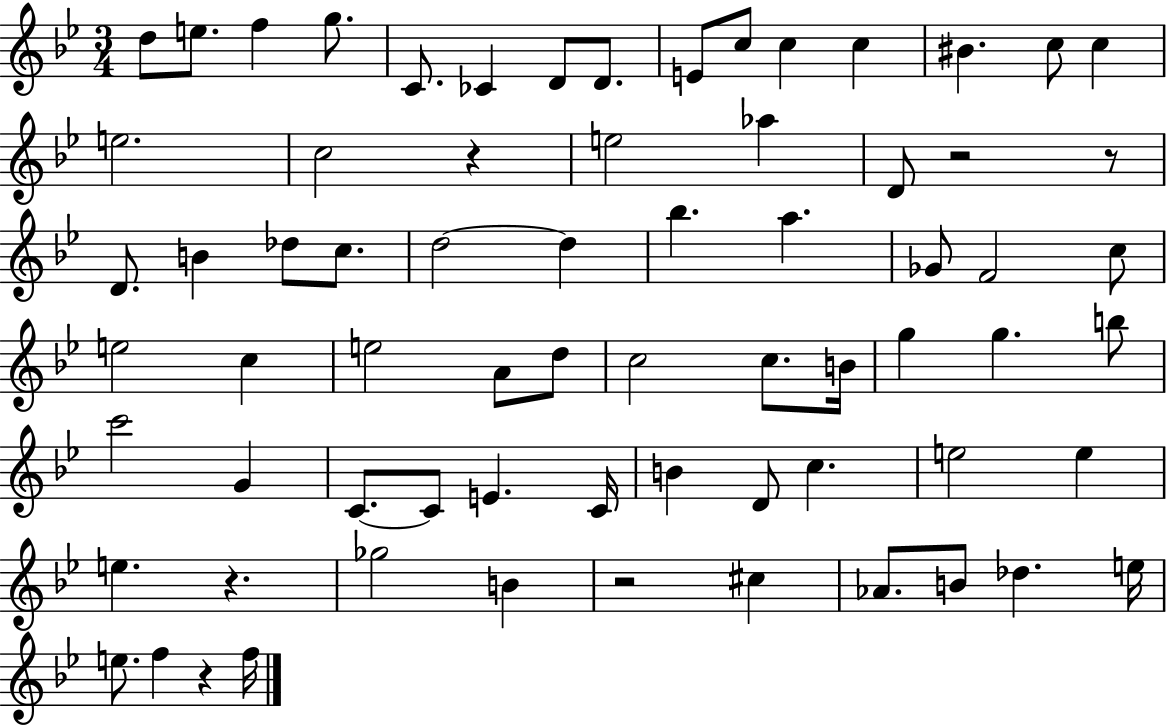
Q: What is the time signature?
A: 3/4